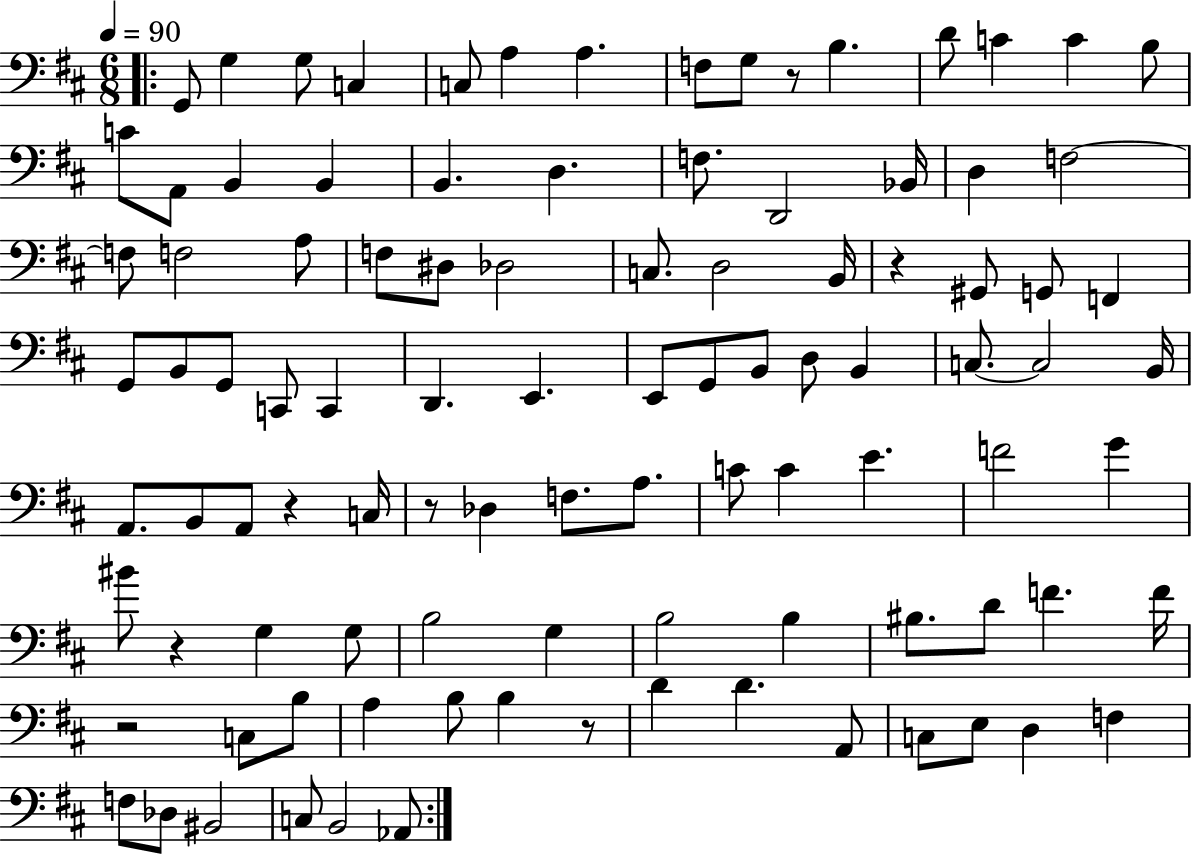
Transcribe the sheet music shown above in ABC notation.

X:1
T:
M:6/8
L:1/8
Q:1/4=90
K:D clef=bass
|: G,, G,2 G, =C,2 | =C, A,2 A,3 | =F, G, z B,3 | D =C2 =C2 B, |
=C A,, B,,2 B,,2 | B,,3 D,3 | =F,3/2 D,,4 _B,,/2 | D,2 =F,4- |
=F, =F,4 A, | =F, ^D, _D,4 | =C,3/2 D,4 B,,/2 | z2 ^G,, =G,, =F,,2 |
G,, B,, G,, =C,, =C,,2 | D,,3 E,,3 | E,, G,, B,, D, B,,2 | =C,3/2- =C,4 B,,/2 |
A,,3/2 B,, A,, z2 =C,/2 | z _D,2 =F,3/2 A,3/2 | =C =C2 E3 | =F4 G2 |
^B z2 G,2 G, | B,4 G,2 | B,4 B,2 | ^B,3/2 D =F3 =F/2 |
z4 =C, B, | A,2 B, B,2 z | D2 D3 A,, | =C, E, D,2 =F,2 |
=F, _D, ^B,,4 | =C, B,,4 _A,, :|